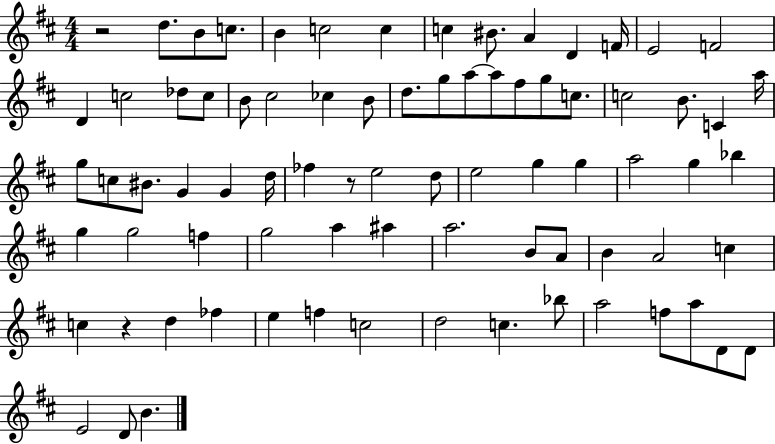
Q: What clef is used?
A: treble